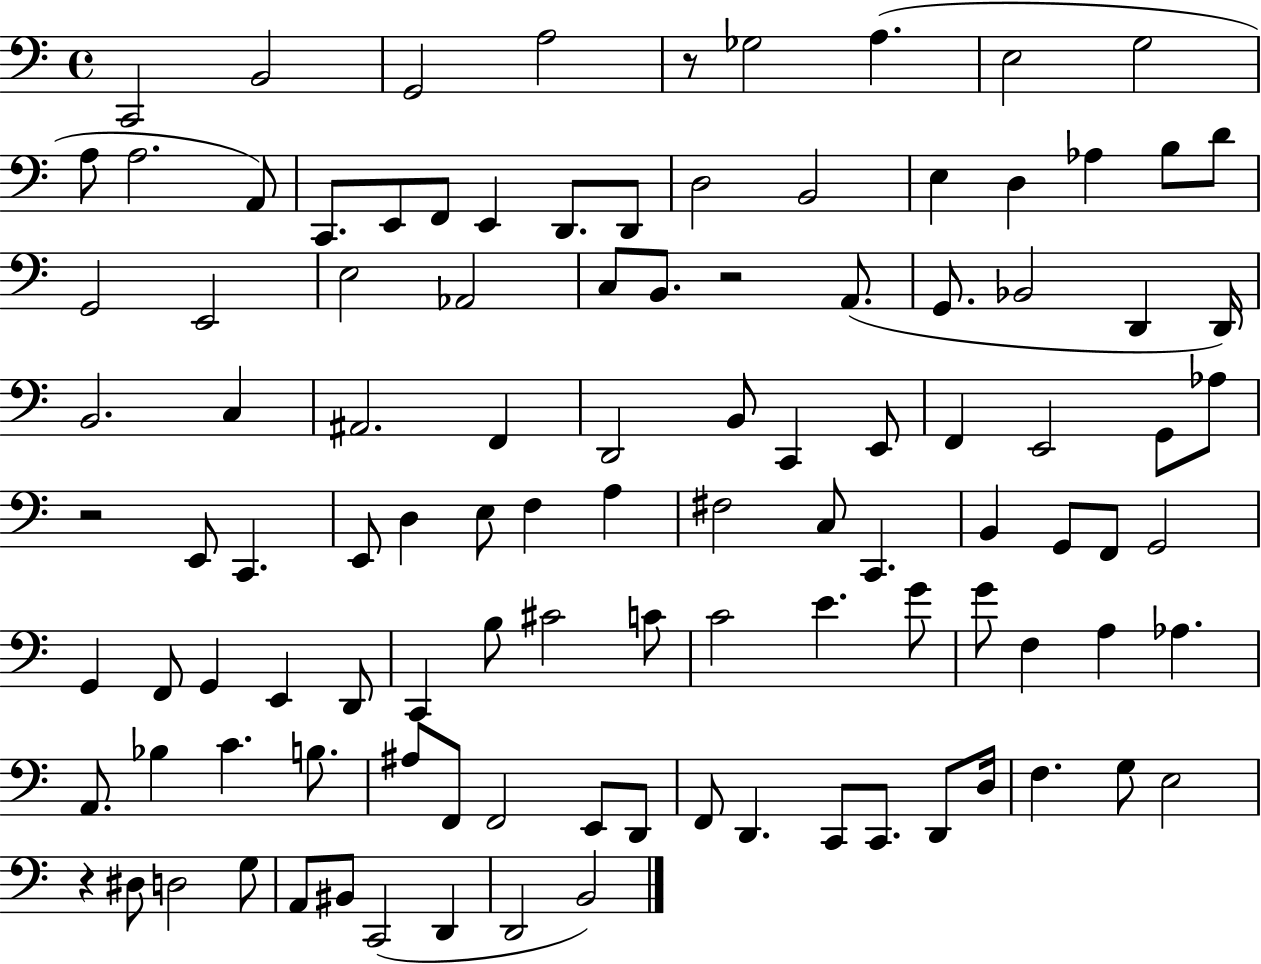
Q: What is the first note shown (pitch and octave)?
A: C2